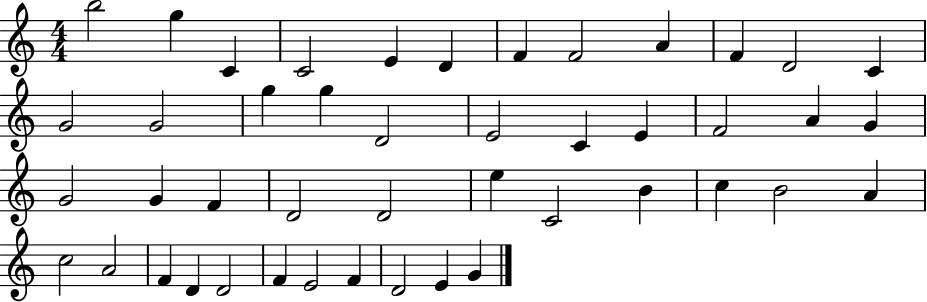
B5/h G5/q C4/q C4/h E4/q D4/q F4/q F4/h A4/q F4/q D4/h C4/q G4/h G4/h G5/q G5/q D4/h E4/h C4/q E4/q F4/h A4/q G4/q G4/h G4/q F4/q D4/h D4/h E5/q C4/h B4/q C5/q B4/h A4/q C5/h A4/h F4/q D4/q D4/h F4/q E4/h F4/q D4/h E4/q G4/q